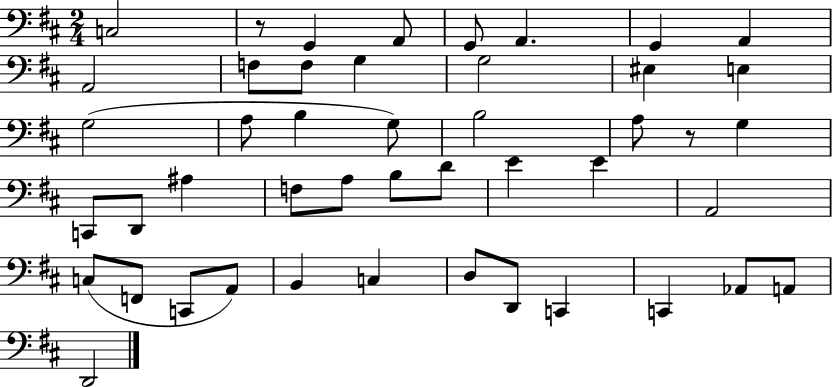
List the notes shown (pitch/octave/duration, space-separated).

C3/h R/e G2/q A2/e G2/e A2/q. G2/q A2/q A2/h F3/e F3/e G3/q G3/h E#3/q E3/q G3/h A3/e B3/q G3/e B3/h A3/e R/e G3/q C2/e D2/e A#3/q F3/e A3/e B3/e D4/e E4/q E4/q A2/h C3/e F2/e C2/e A2/e B2/q C3/q D3/e D2/e C2/q C2/q Ab2/e A2/e D2/h